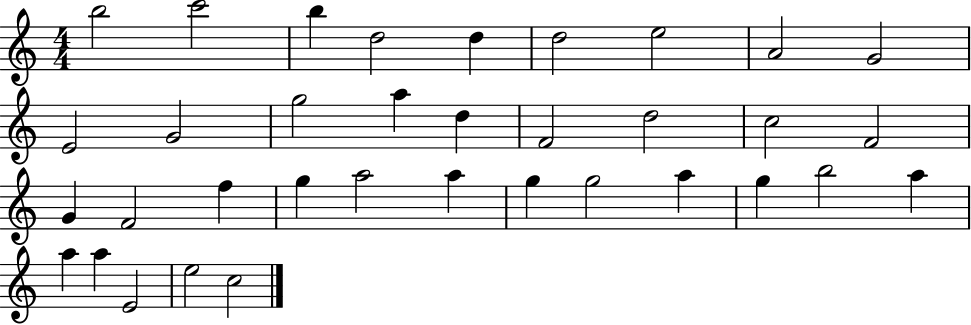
{
  \clef treble
  \numericTimeSignature
  \time 4/4
  \key c \major
  b''2 c'''2 | b''4 d''2 d''4 | d''2 e''2 | a'2 g'2 | \break e'2 g'2 | g''2 a''4 d''4 | f'2 d''2 | c''2 f'2 | \break g'4 f'2 f''4 | g''4 a''2 a''4 | g''4 g''2 a''4 | g''4 b''2 a''4 | \break a''4 a''4 e'2 | e''2 c''2 | \bar "|."
}